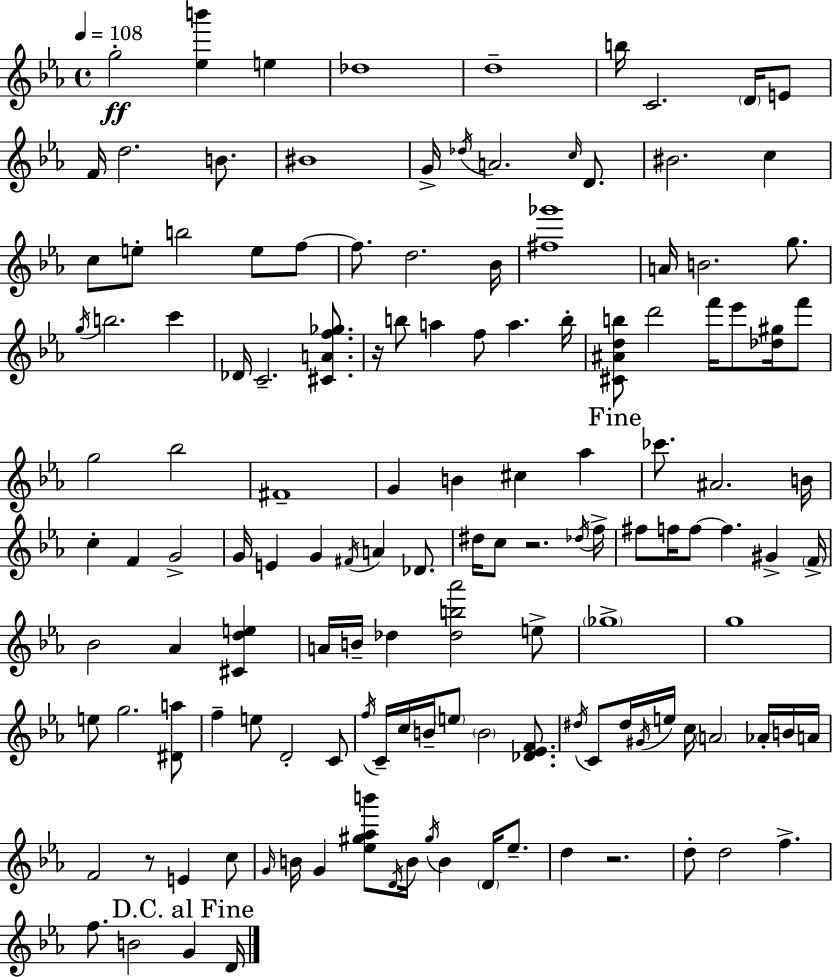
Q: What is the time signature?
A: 4/4